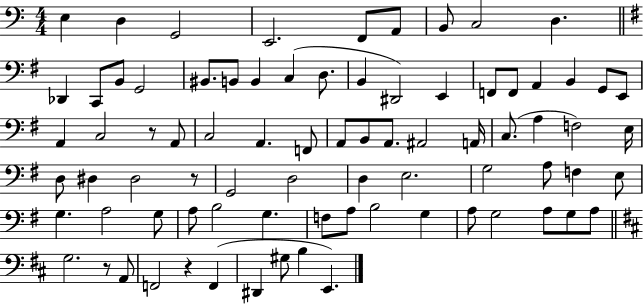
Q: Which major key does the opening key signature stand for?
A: C major